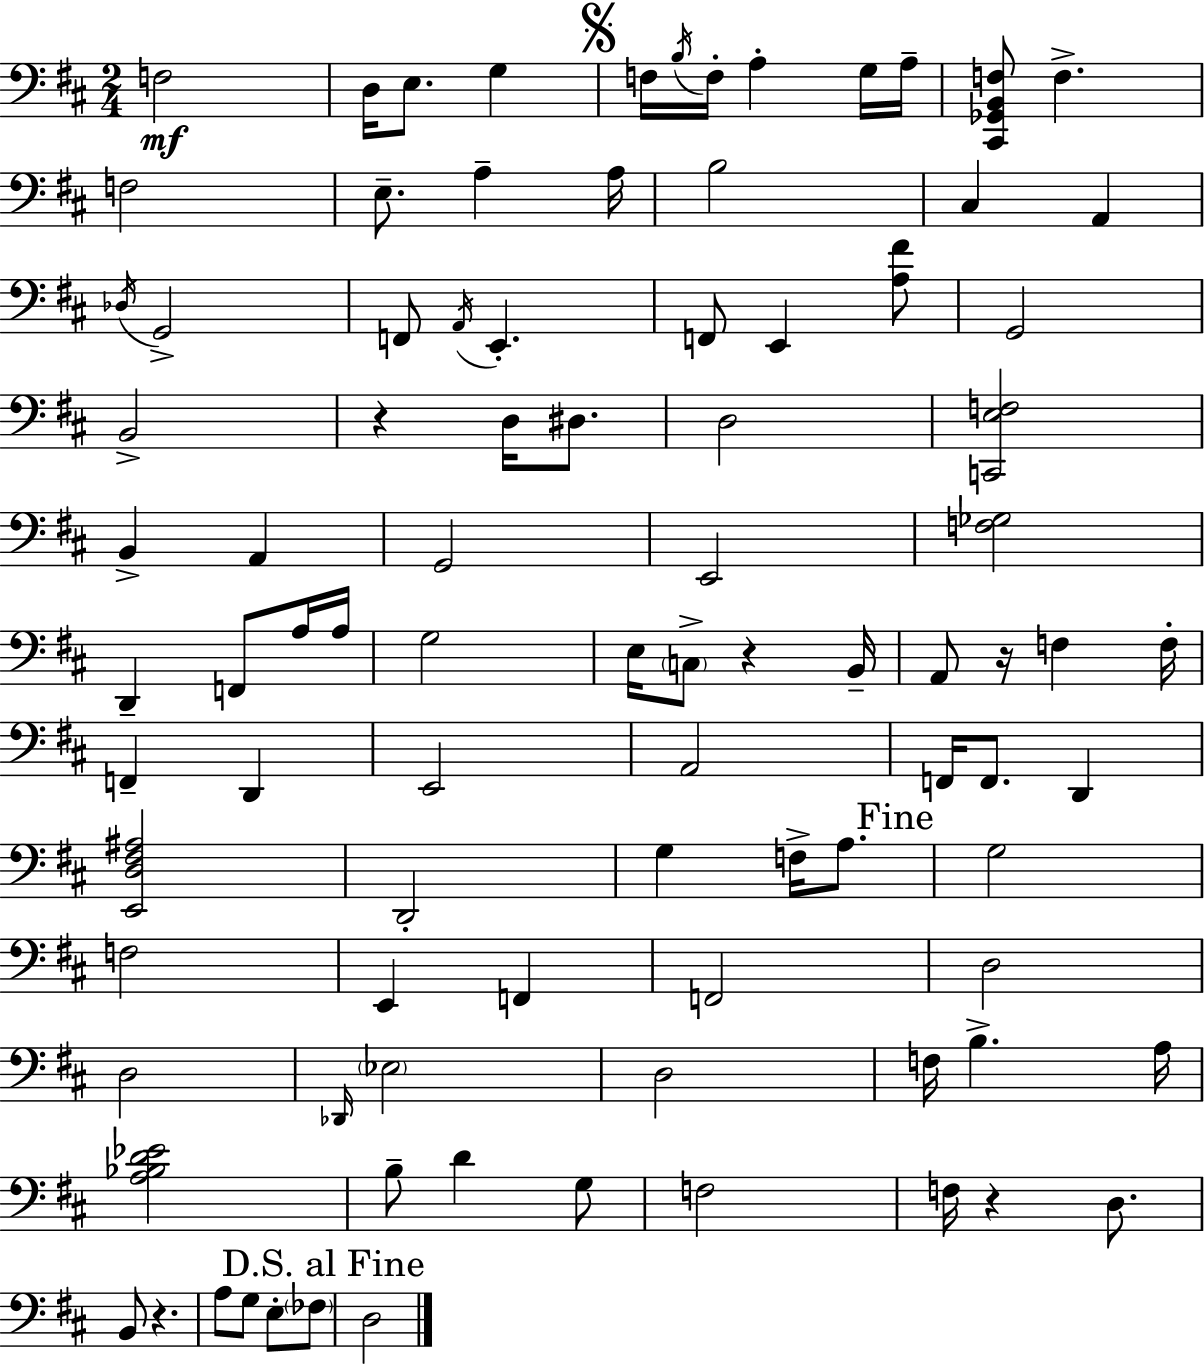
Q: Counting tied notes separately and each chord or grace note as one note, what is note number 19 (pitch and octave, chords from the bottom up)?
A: A2